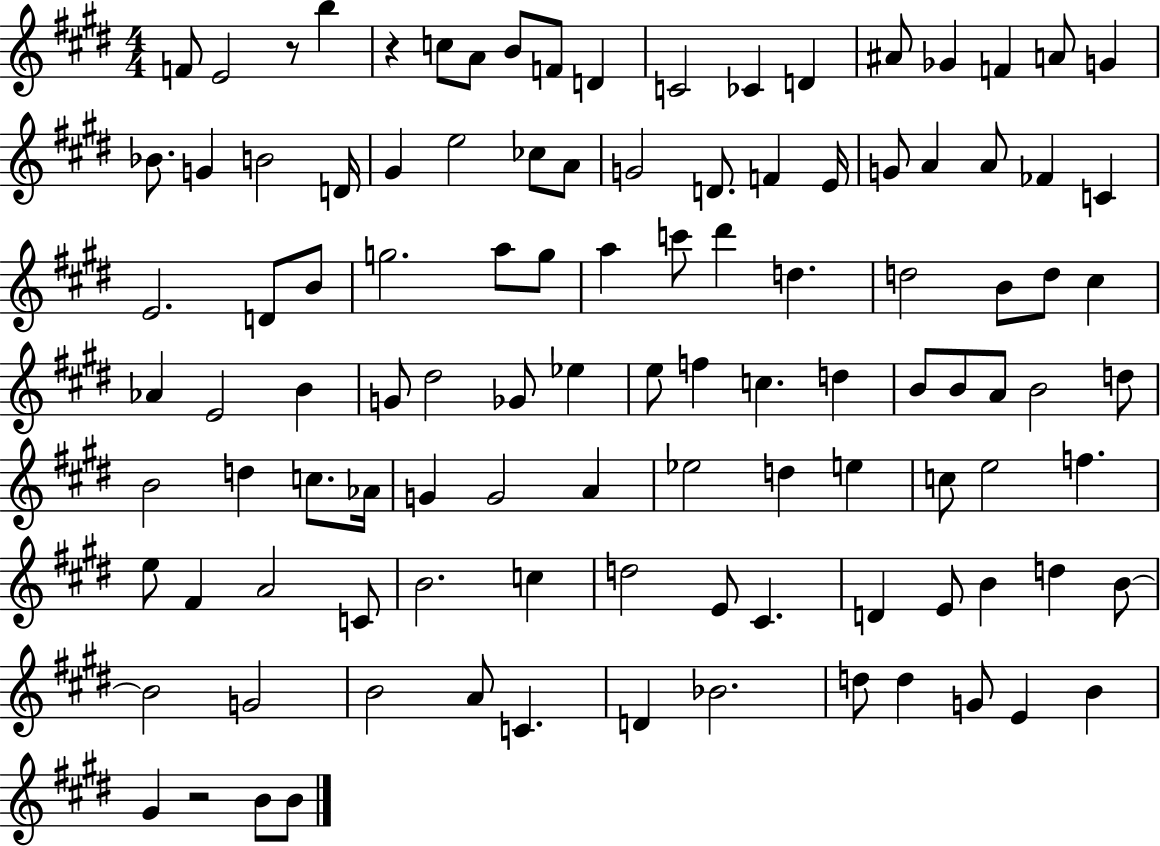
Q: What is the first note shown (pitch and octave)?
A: F4